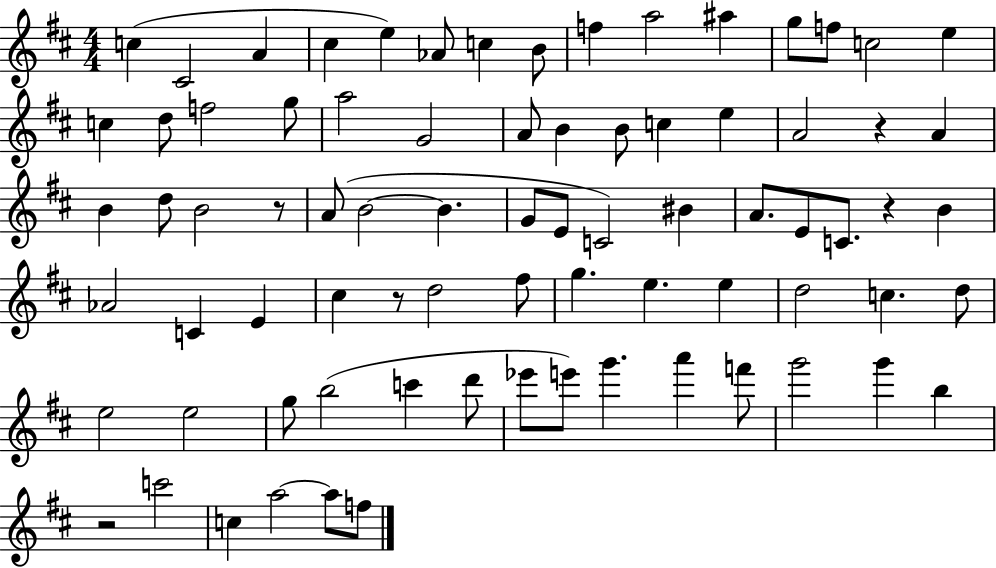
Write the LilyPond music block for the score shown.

{
  \clef treble
  \numericTimeSignature
  \time 4/4
  \key d \major
  c''4( cis'2 a'4 | cis''4 e''4) aes'8 c''4 b'8 | f''4 a''2 ais''4 | g''8 f''8 c''2 e''4 | \break c''4 d''8 f''2 g''8 | a''2 g'2 | a'8 b'4 b'8 c''4 e''4 | a'2 r4 a'4 | \break b'4 d''8 b'2 r8 | a'8( b'2~ b'4. | g'8 e'8 c'2) bis'4 | a'8. e'8 c'8. r4 b'4 | \break aes'2 c'4 e'4 | cis''4 r8 d''2 fis''8 | g''4. e''4. e''4 | d''2 c''4. d''8 | \break e''2 e''2 | g''8 b''2( c'''4 d'''8 | ees'''8 e'''8) g'''4. a'''4 f'''8 | g'''2 g'''4 b''4 | \break r2 c'''2 | c''4 a''2~ a''8 f''8 | \bar "|."
}